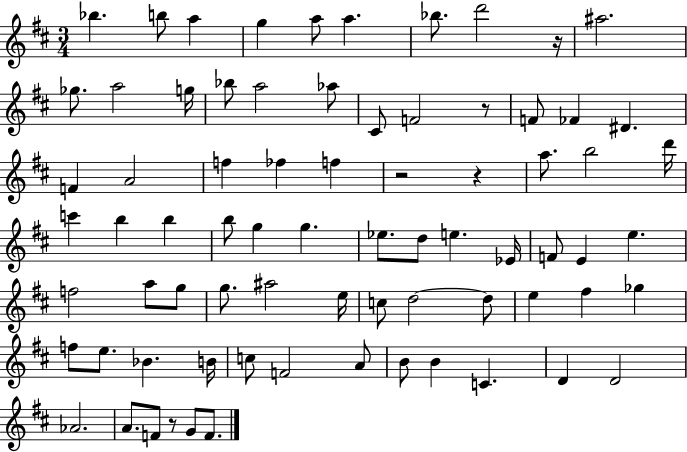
{
  \clef treble
  \numericTimeSignature
  \time 3/4
  \key d \major
  bes''4. b''8 a''4 | g''4 a''8 a''4. | bes''8. d'''2 r16 | ais''2. | \break ges''8. a''2 g''16 | bes''8 a''2 aes''8 | cis'8 f'2 r8 | f'8 fes'4 dis'4. | \break f'4 a'2 | f''4 fes''4 f''4 | r2 r4 | a''8. b''2 d'''16 | \break c'''4 b''4 b''4 | b''8 g''4 g''4. | ees''8. d''8 e''4. ees'16 | f'8 e'4 e''4. | \break f''2 a''8 g''8 | g''8. ais''2 e''16 | c''8 d''2~ d''8 | e''4 fis''4 ges''4 | \break f''8 e''8. bes'4. b'16 | c''8 f'2 a'8 | b'8 b'4 c'4. | d'4 d'2 | \break aes'2. | a'8. f'8 r8 g'8 f'8. | \bar "|."
}